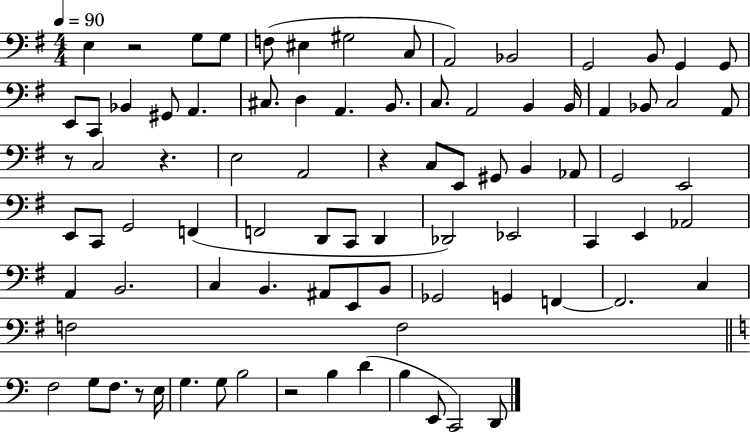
{
  \clef bass
  \numericTimeSignature
  \time 4/4
  \key g \major
  \tempo 4 = 90
  e4 r2 g8 g8 | f8( eis4 gis2 c8 | a,2) bes,2 | g,2 b,8 g,4 g,8 | \break e,8 c,8 bes,4 gis,8 a,4. | cis8. d4 a,4. b,8. | c8. a,2 b,4 b,16 | a,4 bes,8 c2 a,8 | \break r8 c2 r4. | e2 a,2 | r4 c8 e,8 gis,8 b,4 aes,8 | g,2 e,2 | \break e,8 c,8 g,2 f,4( | f,2 d,8 c,8 d,4 | des,2) ees,2 | c,4 e,4 aes,2 | \break a,4 b,2. | c4 b,4. ais,8 e,8 b,8 | ges,2 g,4 f,4~ | f,2. c4 | \break f2 f2 | \bar "||" \break \key c \major f2 g8 f8. r8 e16 | g4. g8 b2 | r2 b4 d'4( | b4 e,8 c,2) d,8 | \break \bar "|."
}